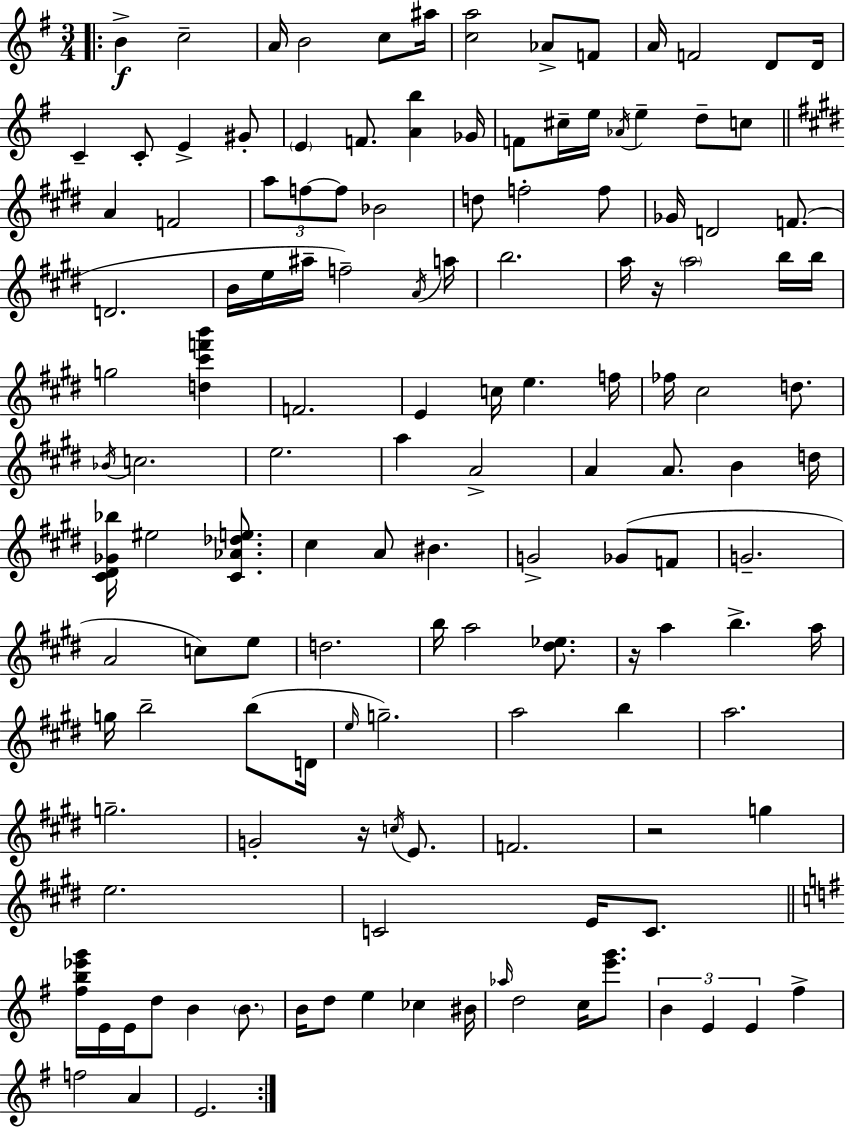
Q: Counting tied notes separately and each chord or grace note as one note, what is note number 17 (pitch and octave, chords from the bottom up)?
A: G#4